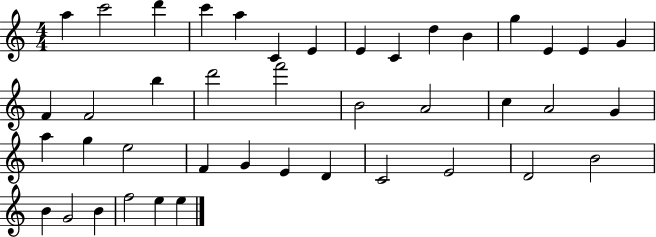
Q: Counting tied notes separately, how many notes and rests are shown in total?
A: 42